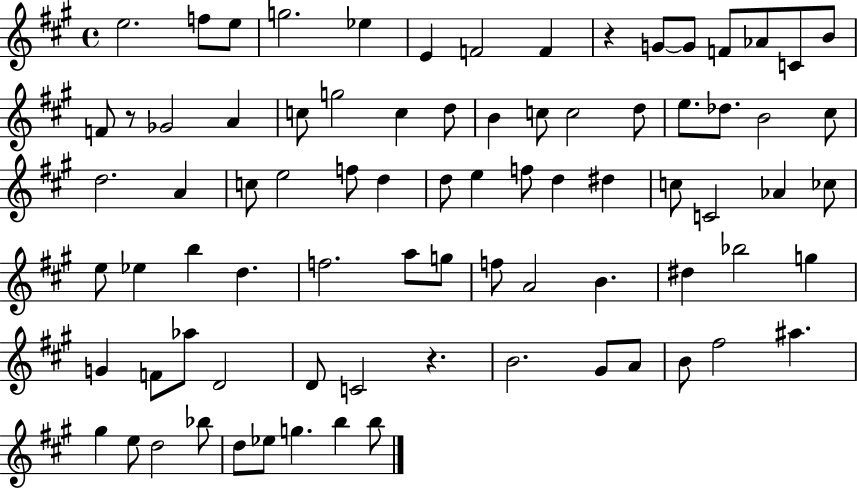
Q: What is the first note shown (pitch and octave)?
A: E5